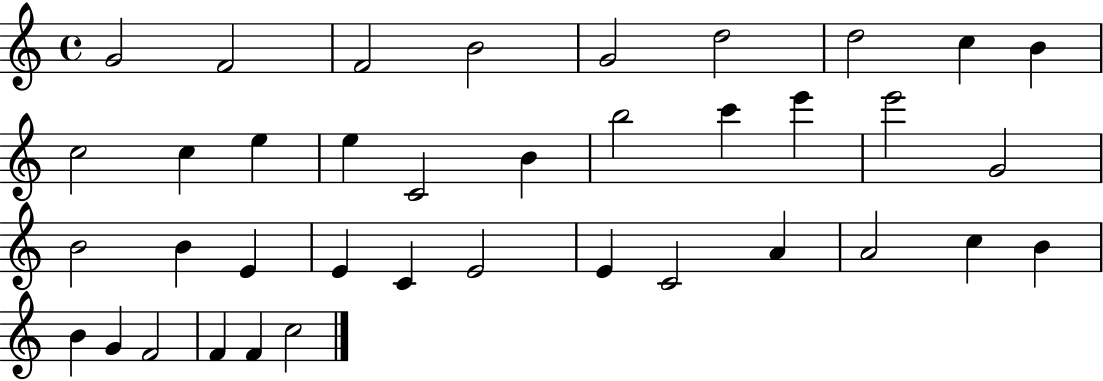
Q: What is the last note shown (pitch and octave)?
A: C5